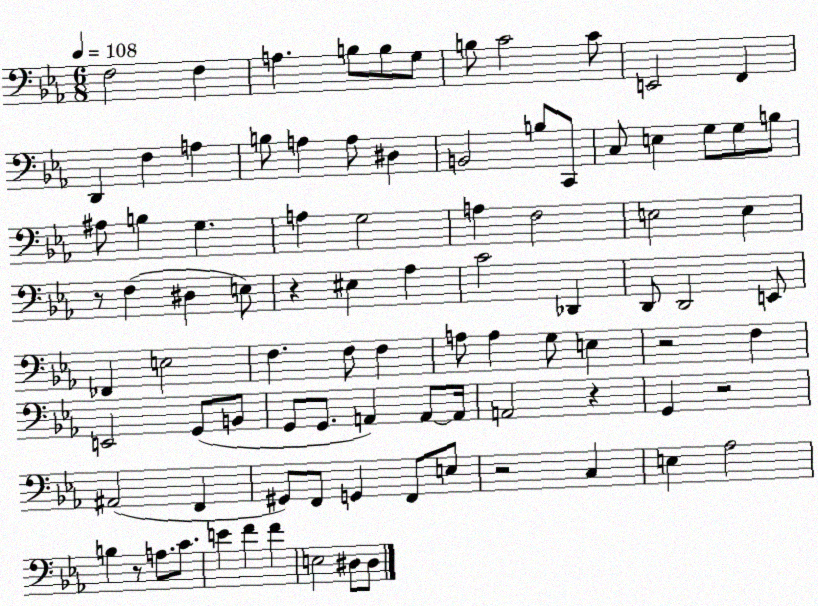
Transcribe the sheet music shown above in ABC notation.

X:1
T:
M:6/8
L:1/8
Q:1/4=108
K:Eb clef=bass
F,4 F,2 | =A,3 =B, =B, G, | =B, C4 C | =E,,4 F,,2 |
D,,2 F,2 =A,2 | =B, =A,2 =A, ^D,2 | =B,,4 =B, C,, | C, =E,2 G, G, =B, |
^A, =B,2 G,3 | =A,2 G,4 | =A,2 F,4 | =E,4 =E,2 |
z (F,2 ^D,2 =E,) | z2 ^E,2 A,2 | C4 _D,,2 | D,, D,,4 =E,, |
_F,,2 =E,4 | F,3 F, F,2 | =A, =A,2 G, =E,2 | z4 F,2 |
=E,,4 (G,, =B,, | G,, G,,3/2 =A,,2) =A,,- =A,,/2 | =A,,4 z2 | G,,2 z4 |
(^A,,4 F,,2 | ^G,,) F,, =G,,2 F,, =E, | z4 C,2 | =E,2 A,4 |
=B,2 z =A,3/2 C3/2 | =E2 F2 F2 | =E,4 ^D, ^D, |]